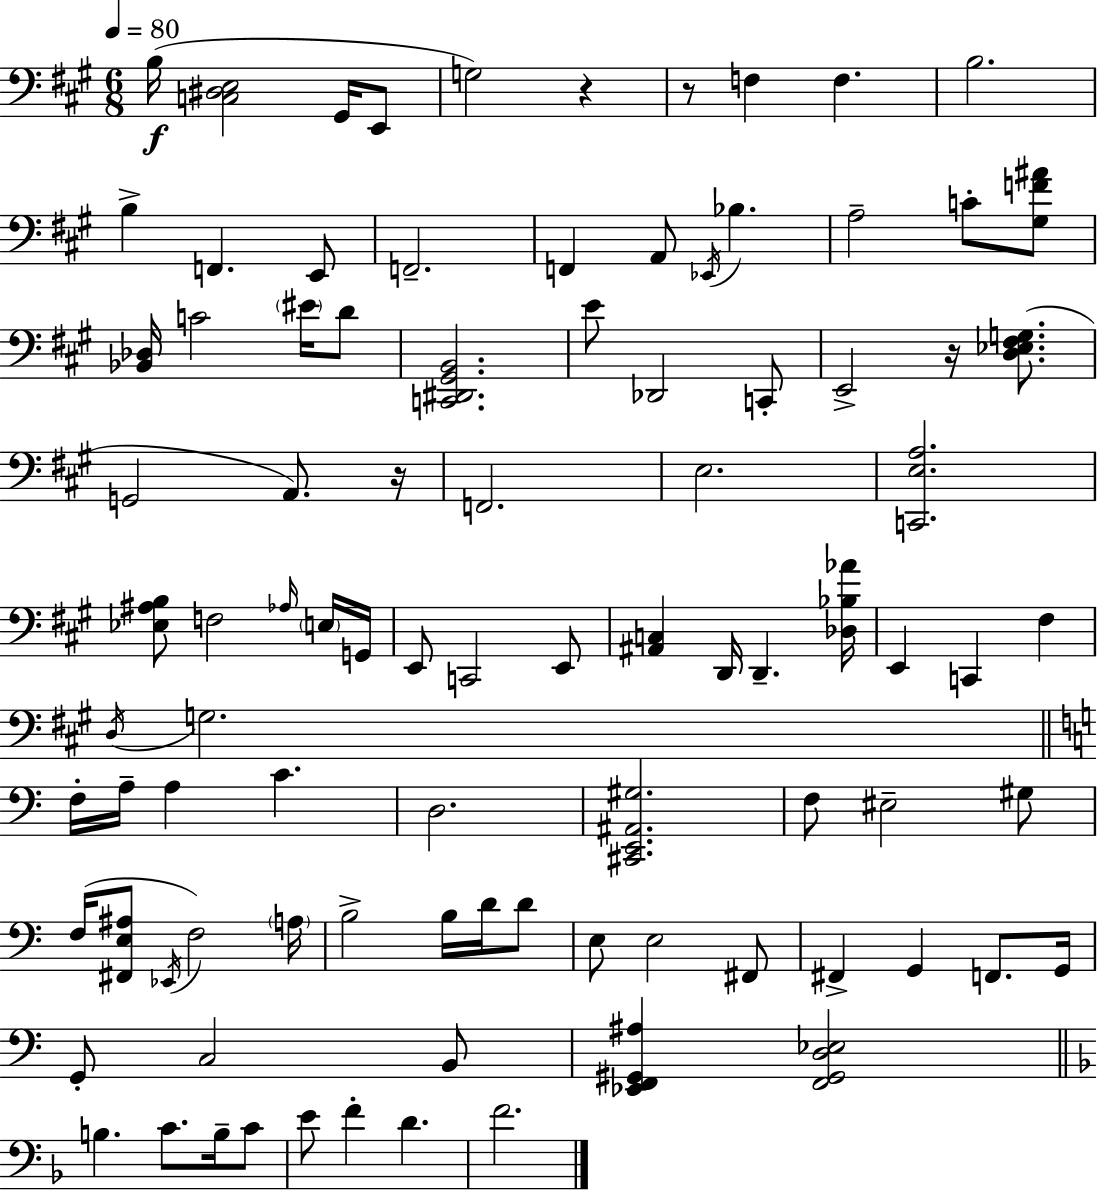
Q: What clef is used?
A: bass